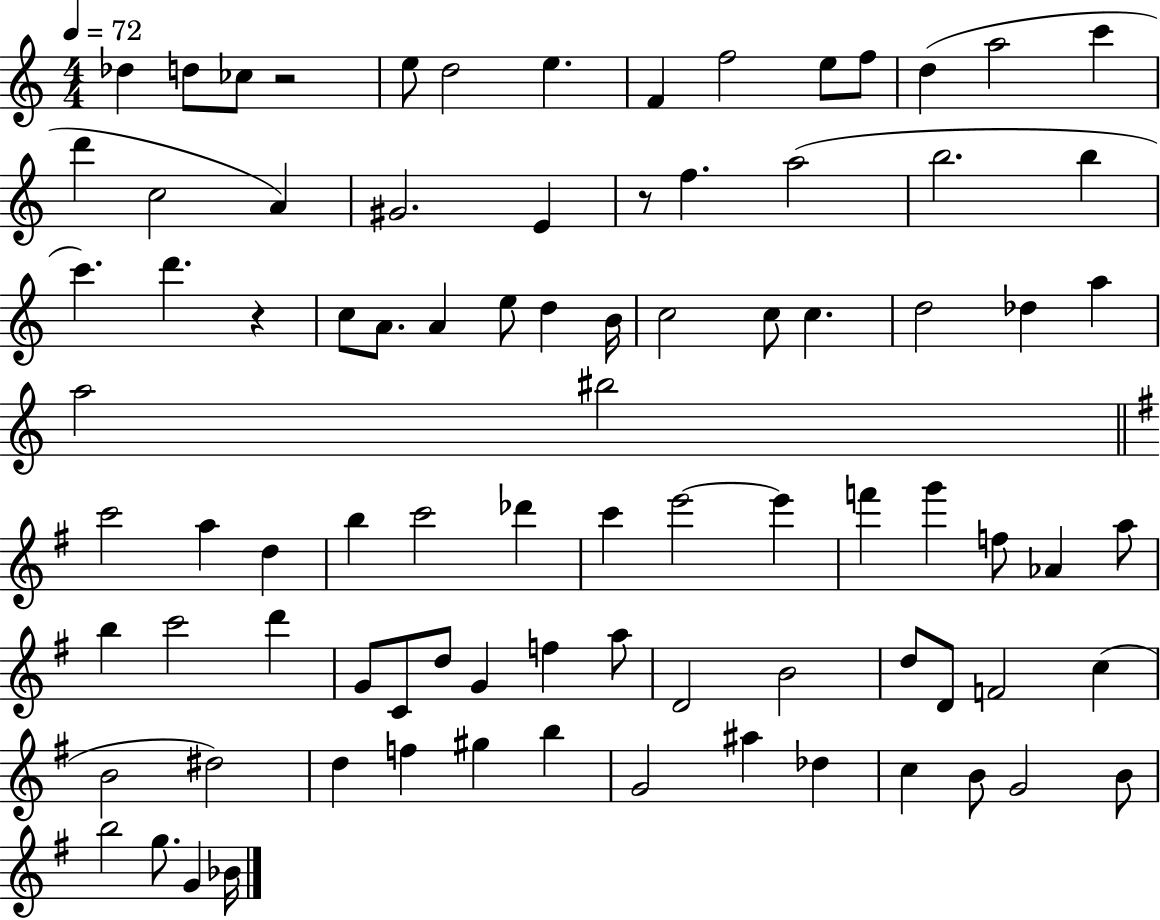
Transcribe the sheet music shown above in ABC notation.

X:1
T:
M:4/4
L:1/8
Q:1/4=72
K:C
_d2 =d _c z4 | e d4 e3 | F2 f4 e f | (d2 a4 c'2 |
d'2 c4 A2) | ^G6 E2 | z f3 (a4 | b6 b2 |
c'3) d'3 z2 | c A3/2 A2 e d2 B/2 | c4 c c3 | d4 _d2 a2 |
a4 ^b4 ||
K:Em
c'4 a2 d2 | b2 c'4 _d'2 | c'2 e'4- e'2 | =f'2 g'2 =f _A2 =a |
b2 c'4 d'2 | G C d G2 =f2 a | D4 B4 | d D =F4 (c2 |
B4 ^d4) | d2 =f2 ^g2 b2 | G4 ^a2 _d2 | c2 B G4 B |
b4 g3/2 G2 _B/2 |]